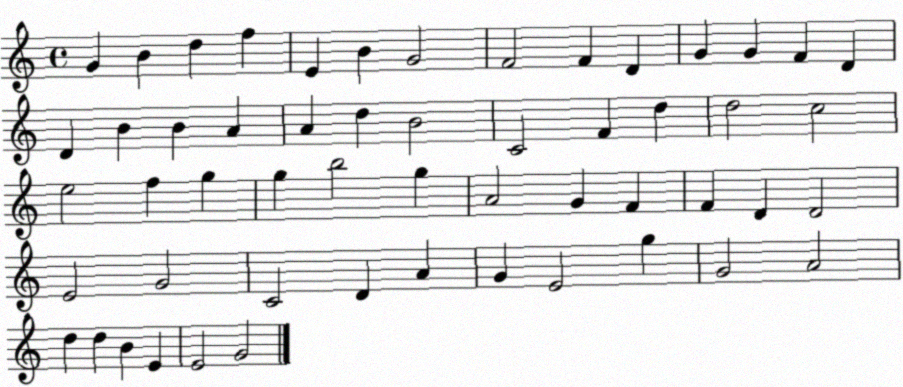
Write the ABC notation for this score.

X:1
T:
M:C
L:1/8
K:C
G2 B2 d2 f2 | E2 B2 G4 | F4 F2 D2 | G2 G2 F2 D2 |
D2 B2 B2 A2 | A2 d2 B4 | C4 F2 d2 | d4 c4 |
e4 f2 g2 | g2 b4 g2 | A4 G2 F2 | F2 D2 D4 |
E4 G4 | C4 D2 A2 | G2 E4 g2 | G4 A4 |
d2 d2 B2 E2 | E4 G4 |]